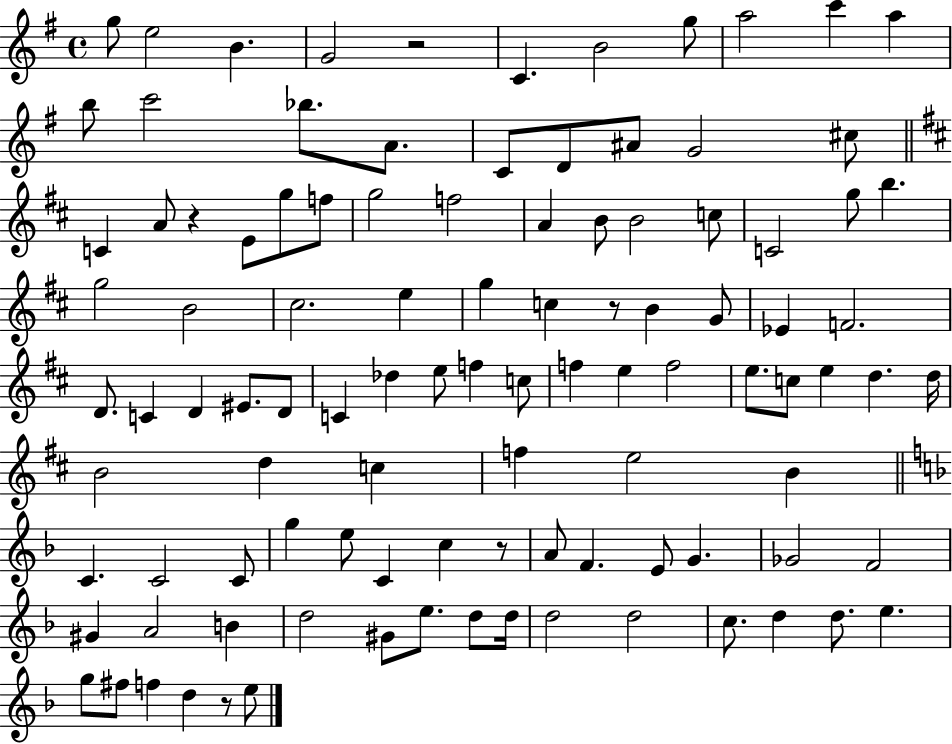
{
  \clef treble
  \time 4/4
  \defaultTimeSignature
  \key g \major
  g''8 e''2 b'4. | g'2 r2 | c'4. b'2 g''8 | a''2 c'''4 a''4 | \break b''8 c'''2 bes''8. a'8. | c'8 d'8 ais'8 g'2 cis''8 | \bar "||" \break \key b \minor c'4 a'8 r4 e'8 g''8 f''8 | g''2 f''2 | a'4 b'8 b'2 c''8 | c'2 g''8 b''4. | \break g''2 b'2 | cis''2. e''4 | g''4 c''4 r8 b'4 g'8 | ees'4 f'2. | \break d'8. c'4 d'4 eis'8. d'8 | c'4 des''4 e''8 f''4 c''8 | f''4 e''4 f''2 | e''8. c''8 e''4 d''4. d''16 | \break b'2 d''4 c''4 | f''4 e''2 b'4 | \bar "||" \break \key f \major c'4. c'2 c'8 | g''4 e''8 c'4 c''4 r8 | a'8 f'4. e'8 g'4. | ges'2 f'2 | \break gis'4 a'2 b'4 | d''2 gis'8 e''8. d''8 d''16 | d''2 d''2 | c''8. d''4 d''8. e''4. | \break g''8 fis''8 f''4 d''4 r8 e''8 | \bar "|."
}